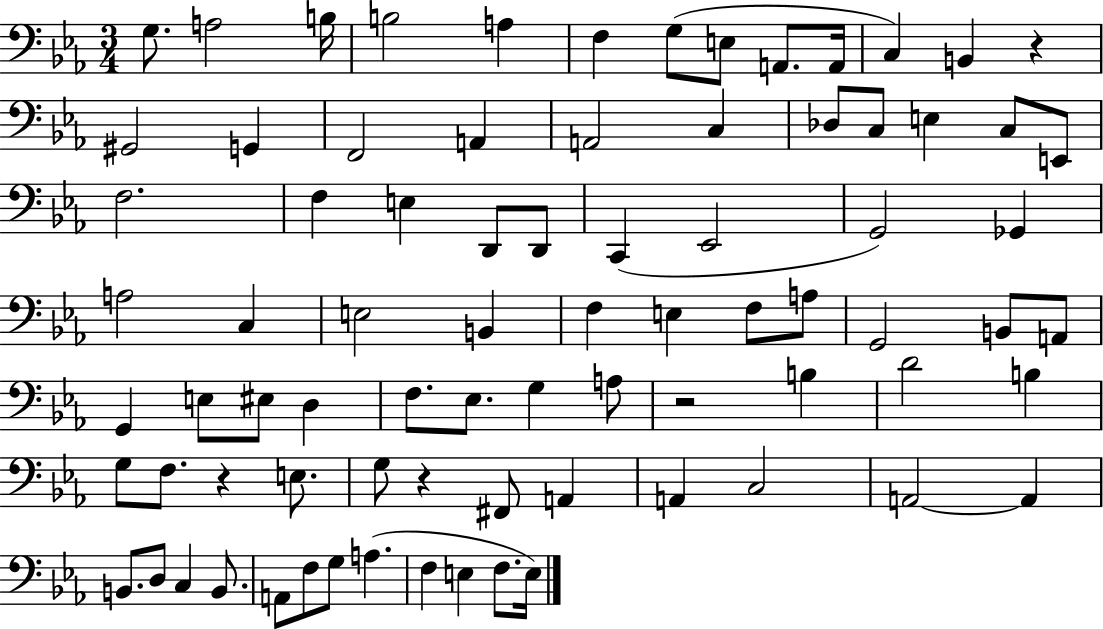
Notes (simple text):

G3/e. A3/h B3/s B3/h A3/q F3/q G3/e E3/e A2/e. A2/s C3/q B2/q R/q G#2/h G2/q F2/h A2/q A2/h C3/q Db3/e C3/e E3/q C3/e E2/e F3/h. F3/q E3/q D2/e D2/e C2/q Eb2/h G2/h Gb2/q A3/h C3/q E3/h B2/q F3/q E3/q F3/e A3/e G2/h B2/e A2/e G2/q E3/e E#3/e D3/q F3/e. Eb3/e. G3/q A3/e R/h B3/q D4/h B3/q G3/e F3/e. R/q E3/e. G3/e R/q F#2/e A2/q A2/q C3/h A2/h A2/q B2/e. D3/e C3/q B2/e. A2/e F3/e G3/e A3/q. F3/q E3/q F3/e. E3/s